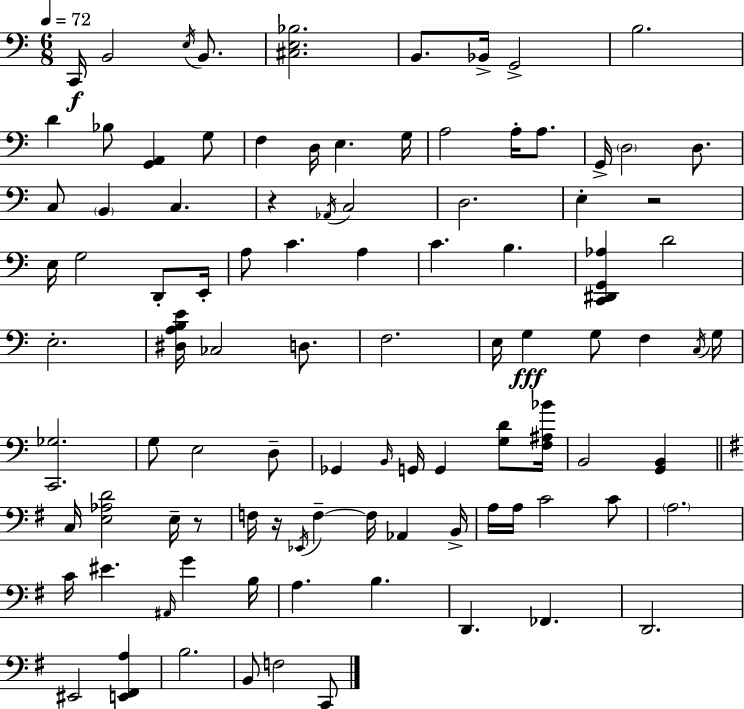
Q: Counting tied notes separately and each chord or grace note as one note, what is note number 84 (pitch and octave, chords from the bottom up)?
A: A3